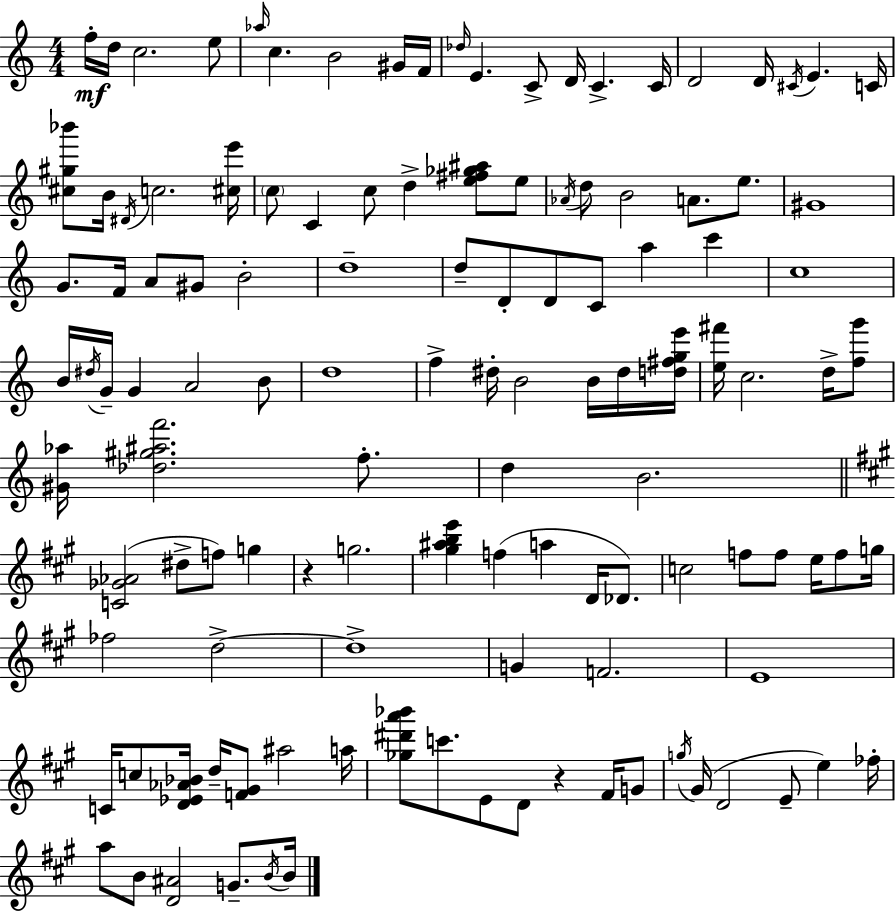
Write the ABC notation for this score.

X:1
T:
M:4/4
L:1/8
K:C
!mf!.f/2 d/2 c6 e | {_a/2} c3 B4 ^G/2 F/2 | {_d/2} E3 !accent!C =D/2 !accent!C3 C/2 | D4 D/2 {/^C/2} E3 =C/2 |
[^c^g_b'] =B/2 {/^D/2} =c6 [^ce']/2 | c C2 c !accent!d2 [e^f_g^a] e | {/_A/2} d B4 =A3/2 e3/2 | ^G8 |
G3/2 F/2 A ^G .B4 | !tenuto!d8 | !tenuto!d .D D C a2 c'2 | c8 |
B/2 {/^d/2} !tenuto!G/2 G2 A4 B | d8 | !accent!f2 .^d/2 B4 B/2 ^d/2 [=d^fge']/2 | [e^f']/2 c6 !accent!d/2 [=fg'] |
[^G_a]/2 [_d^g^af']6 .f3/2 | d2 B6 ||
K:A
([=C_G_A]4 !accent!^d =f) =g2 | z2 =g6 | [g^abe']2 (=f2 =a2 D/2 _D3/2) | =c4 =f =f e/2 =f =g/2 |
_f4 !accent!d4- | !accent!d8 | =G2 =F6 | E8 |
=C/2 =c [D_E_A_B]/2 !tenuto!d/2 [=FG] ^a4 =a/2 | [_g^d'a'_b'] =c'3/2 E =D z2 F/2 =G | {/=g/2} (^G/2 D4 !tenuto!E e2) ._f/2 | a B [D^A]4 !tenuto!=G3/2 {/B/2} B/2 |]